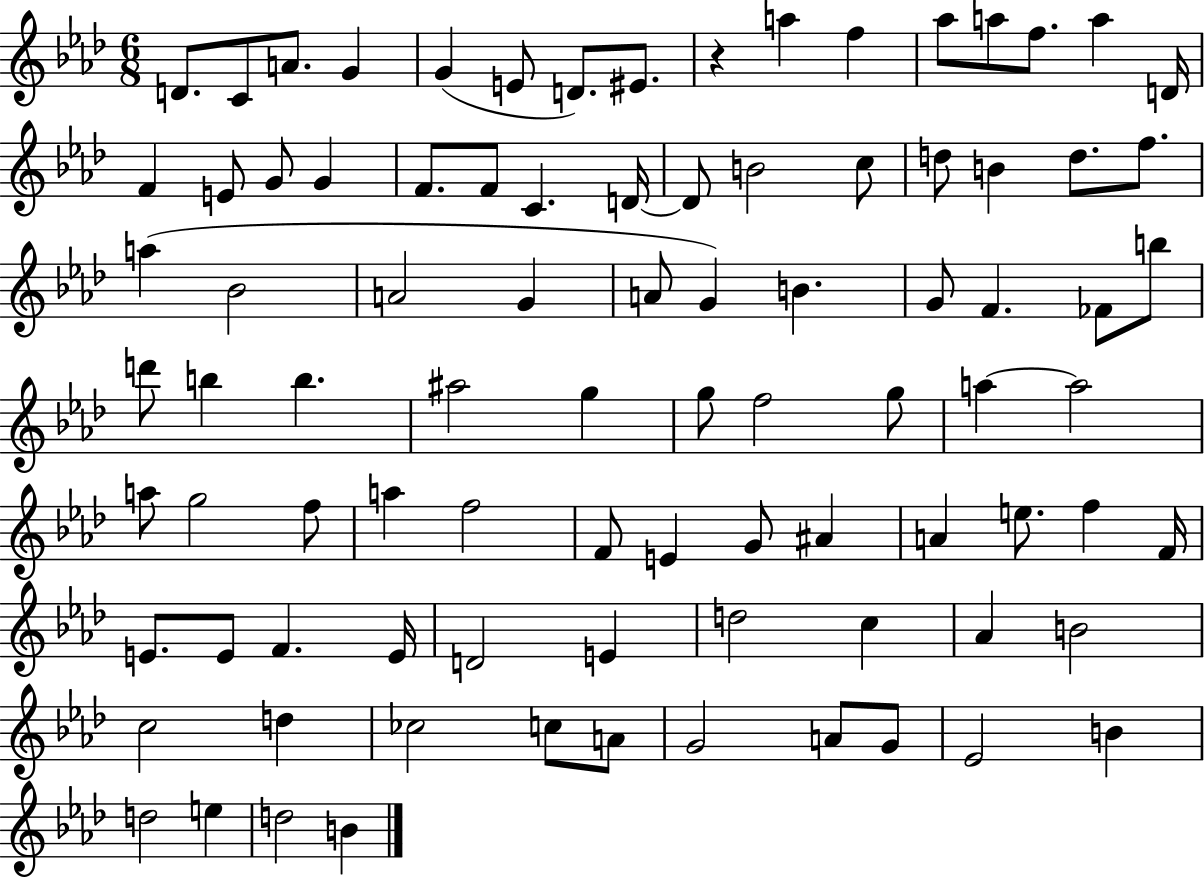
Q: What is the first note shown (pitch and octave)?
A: D4